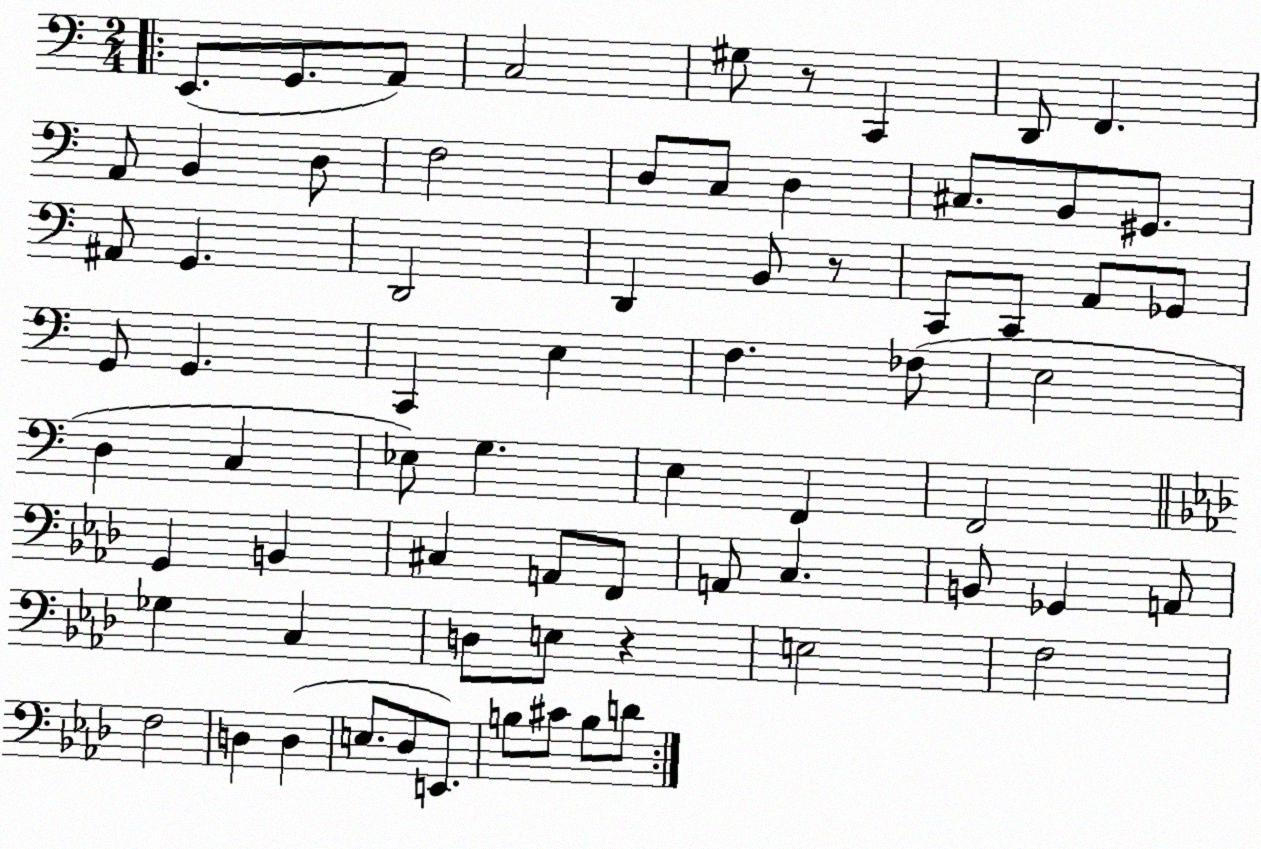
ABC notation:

X:1
T:
M:2/4
L:1/8
K:C clef=bass
|: (E,,3/2 G,,3/2 A,,) | C,4 | ^G, z C,,2 | D,, F,,3 |
A,, B,,2 D, | F,4 | D, C, D,2 | ^C,3/2 B,, ^G,,3/2 |
^A,, G,,3 | D,,4 | D,,2 B,, z | C,, C,, A,, _G,, |
G,, G,,3 | C,,2 E,2 | F,3 (_F, | E,4 |
D,2 C,2 | _E,) G,3 | E,2 F,,2 | F,,4 ||
K:Ab clef=bass
G,,2 =B,,2 | ^C,2 =A,, F,, | =A,, C,3 | =B,, _G,,2 =A,, |
_G,2 C,2 | =D, =E, z2 | =E,4 | F,4 |
F,4 | =D,2 (=D,2 | =E,3/2 D, =E,,3/2) | =B, ^C =B, =D :|